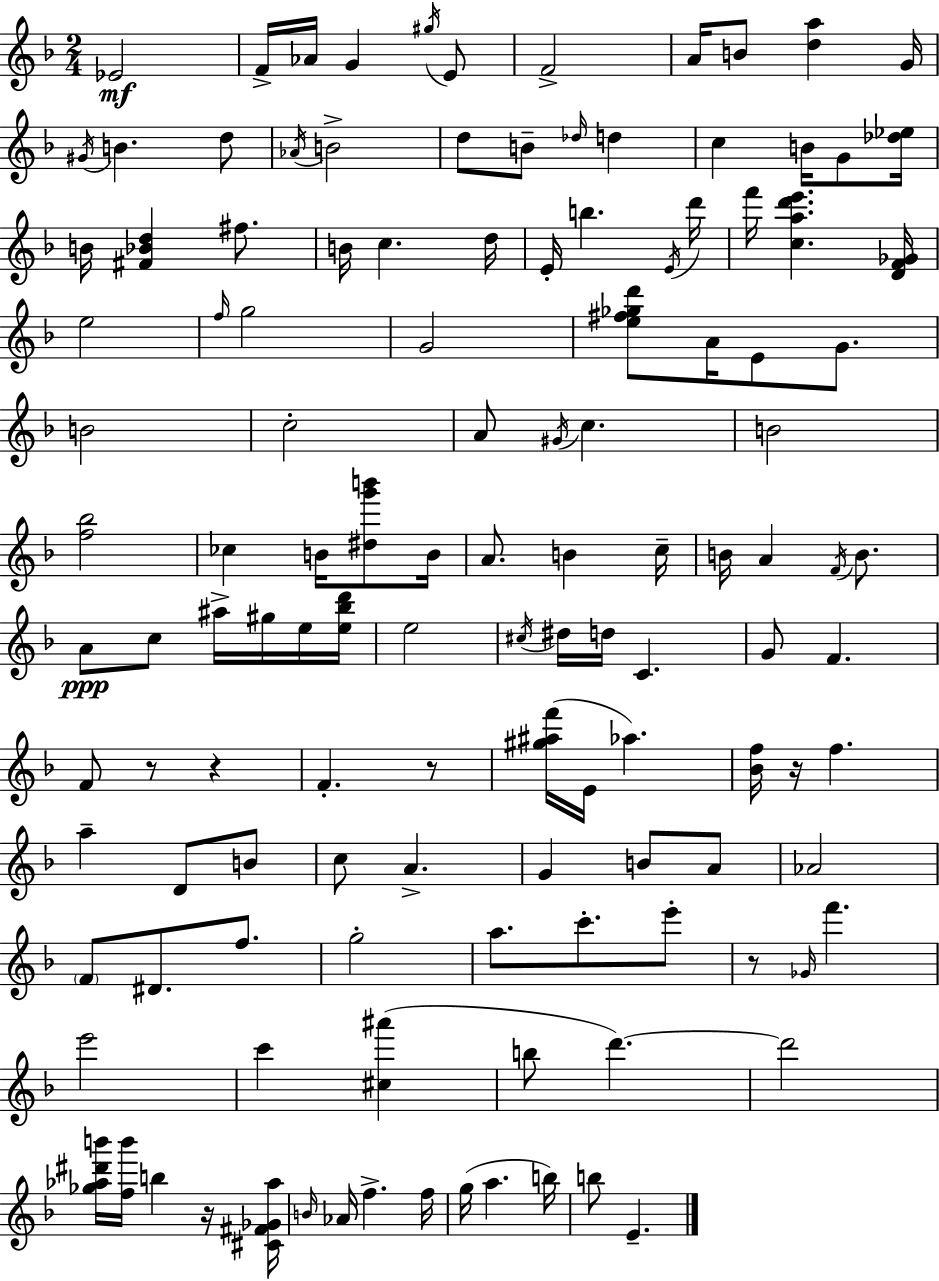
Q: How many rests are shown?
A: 6